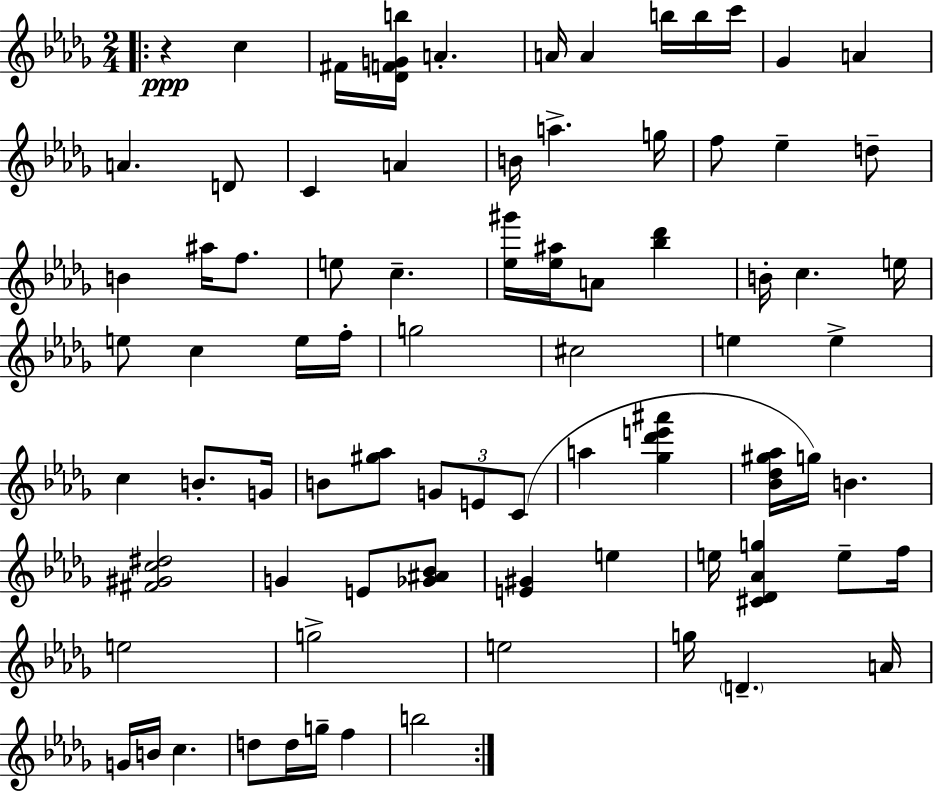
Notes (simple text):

R/q C5/q F#4/s [Db4,F4,G4,B5]/s A4/q. A4/s A4/q B5/s B5/s C6/s Gb4/q A4/q A4/q. D4/e C4/q A4/q B4/s A5/q. G5/s F5/e Eb5/q D5/e B4/q A#5/s F5/e. E5/e C5/q. [Eb5,G#6]/s [Eb5,A#5]/s A4/e [Bb5,Db6]/q B4/s C5/q. E5/s E5/e C5/q E5/s F5/s G5/h C#5/h E5/q E5/q C5/q B4/e. G4/s B4/e [G#5,Ab5]/e 3(G4/e E4/e C4/e) A5/q [Gb5,Db6,E6,A#6]/q [Bb4,Db5,G#5,Ab5]/s G5/s B4/q. [F#4,G#4,C5,D#5]/h G4/q E4/e [Gb4,A#4,Bb4]/e [E4,G#4]/q E5/q E5/s [C#4,Db4,Ab4,G5]/q E5/e F5/s E5/h G5/h E5/h G5/s D4/q. A4/s G4/s B4/s C5/q. D5/e D5/s G5/s F5/q B5/h